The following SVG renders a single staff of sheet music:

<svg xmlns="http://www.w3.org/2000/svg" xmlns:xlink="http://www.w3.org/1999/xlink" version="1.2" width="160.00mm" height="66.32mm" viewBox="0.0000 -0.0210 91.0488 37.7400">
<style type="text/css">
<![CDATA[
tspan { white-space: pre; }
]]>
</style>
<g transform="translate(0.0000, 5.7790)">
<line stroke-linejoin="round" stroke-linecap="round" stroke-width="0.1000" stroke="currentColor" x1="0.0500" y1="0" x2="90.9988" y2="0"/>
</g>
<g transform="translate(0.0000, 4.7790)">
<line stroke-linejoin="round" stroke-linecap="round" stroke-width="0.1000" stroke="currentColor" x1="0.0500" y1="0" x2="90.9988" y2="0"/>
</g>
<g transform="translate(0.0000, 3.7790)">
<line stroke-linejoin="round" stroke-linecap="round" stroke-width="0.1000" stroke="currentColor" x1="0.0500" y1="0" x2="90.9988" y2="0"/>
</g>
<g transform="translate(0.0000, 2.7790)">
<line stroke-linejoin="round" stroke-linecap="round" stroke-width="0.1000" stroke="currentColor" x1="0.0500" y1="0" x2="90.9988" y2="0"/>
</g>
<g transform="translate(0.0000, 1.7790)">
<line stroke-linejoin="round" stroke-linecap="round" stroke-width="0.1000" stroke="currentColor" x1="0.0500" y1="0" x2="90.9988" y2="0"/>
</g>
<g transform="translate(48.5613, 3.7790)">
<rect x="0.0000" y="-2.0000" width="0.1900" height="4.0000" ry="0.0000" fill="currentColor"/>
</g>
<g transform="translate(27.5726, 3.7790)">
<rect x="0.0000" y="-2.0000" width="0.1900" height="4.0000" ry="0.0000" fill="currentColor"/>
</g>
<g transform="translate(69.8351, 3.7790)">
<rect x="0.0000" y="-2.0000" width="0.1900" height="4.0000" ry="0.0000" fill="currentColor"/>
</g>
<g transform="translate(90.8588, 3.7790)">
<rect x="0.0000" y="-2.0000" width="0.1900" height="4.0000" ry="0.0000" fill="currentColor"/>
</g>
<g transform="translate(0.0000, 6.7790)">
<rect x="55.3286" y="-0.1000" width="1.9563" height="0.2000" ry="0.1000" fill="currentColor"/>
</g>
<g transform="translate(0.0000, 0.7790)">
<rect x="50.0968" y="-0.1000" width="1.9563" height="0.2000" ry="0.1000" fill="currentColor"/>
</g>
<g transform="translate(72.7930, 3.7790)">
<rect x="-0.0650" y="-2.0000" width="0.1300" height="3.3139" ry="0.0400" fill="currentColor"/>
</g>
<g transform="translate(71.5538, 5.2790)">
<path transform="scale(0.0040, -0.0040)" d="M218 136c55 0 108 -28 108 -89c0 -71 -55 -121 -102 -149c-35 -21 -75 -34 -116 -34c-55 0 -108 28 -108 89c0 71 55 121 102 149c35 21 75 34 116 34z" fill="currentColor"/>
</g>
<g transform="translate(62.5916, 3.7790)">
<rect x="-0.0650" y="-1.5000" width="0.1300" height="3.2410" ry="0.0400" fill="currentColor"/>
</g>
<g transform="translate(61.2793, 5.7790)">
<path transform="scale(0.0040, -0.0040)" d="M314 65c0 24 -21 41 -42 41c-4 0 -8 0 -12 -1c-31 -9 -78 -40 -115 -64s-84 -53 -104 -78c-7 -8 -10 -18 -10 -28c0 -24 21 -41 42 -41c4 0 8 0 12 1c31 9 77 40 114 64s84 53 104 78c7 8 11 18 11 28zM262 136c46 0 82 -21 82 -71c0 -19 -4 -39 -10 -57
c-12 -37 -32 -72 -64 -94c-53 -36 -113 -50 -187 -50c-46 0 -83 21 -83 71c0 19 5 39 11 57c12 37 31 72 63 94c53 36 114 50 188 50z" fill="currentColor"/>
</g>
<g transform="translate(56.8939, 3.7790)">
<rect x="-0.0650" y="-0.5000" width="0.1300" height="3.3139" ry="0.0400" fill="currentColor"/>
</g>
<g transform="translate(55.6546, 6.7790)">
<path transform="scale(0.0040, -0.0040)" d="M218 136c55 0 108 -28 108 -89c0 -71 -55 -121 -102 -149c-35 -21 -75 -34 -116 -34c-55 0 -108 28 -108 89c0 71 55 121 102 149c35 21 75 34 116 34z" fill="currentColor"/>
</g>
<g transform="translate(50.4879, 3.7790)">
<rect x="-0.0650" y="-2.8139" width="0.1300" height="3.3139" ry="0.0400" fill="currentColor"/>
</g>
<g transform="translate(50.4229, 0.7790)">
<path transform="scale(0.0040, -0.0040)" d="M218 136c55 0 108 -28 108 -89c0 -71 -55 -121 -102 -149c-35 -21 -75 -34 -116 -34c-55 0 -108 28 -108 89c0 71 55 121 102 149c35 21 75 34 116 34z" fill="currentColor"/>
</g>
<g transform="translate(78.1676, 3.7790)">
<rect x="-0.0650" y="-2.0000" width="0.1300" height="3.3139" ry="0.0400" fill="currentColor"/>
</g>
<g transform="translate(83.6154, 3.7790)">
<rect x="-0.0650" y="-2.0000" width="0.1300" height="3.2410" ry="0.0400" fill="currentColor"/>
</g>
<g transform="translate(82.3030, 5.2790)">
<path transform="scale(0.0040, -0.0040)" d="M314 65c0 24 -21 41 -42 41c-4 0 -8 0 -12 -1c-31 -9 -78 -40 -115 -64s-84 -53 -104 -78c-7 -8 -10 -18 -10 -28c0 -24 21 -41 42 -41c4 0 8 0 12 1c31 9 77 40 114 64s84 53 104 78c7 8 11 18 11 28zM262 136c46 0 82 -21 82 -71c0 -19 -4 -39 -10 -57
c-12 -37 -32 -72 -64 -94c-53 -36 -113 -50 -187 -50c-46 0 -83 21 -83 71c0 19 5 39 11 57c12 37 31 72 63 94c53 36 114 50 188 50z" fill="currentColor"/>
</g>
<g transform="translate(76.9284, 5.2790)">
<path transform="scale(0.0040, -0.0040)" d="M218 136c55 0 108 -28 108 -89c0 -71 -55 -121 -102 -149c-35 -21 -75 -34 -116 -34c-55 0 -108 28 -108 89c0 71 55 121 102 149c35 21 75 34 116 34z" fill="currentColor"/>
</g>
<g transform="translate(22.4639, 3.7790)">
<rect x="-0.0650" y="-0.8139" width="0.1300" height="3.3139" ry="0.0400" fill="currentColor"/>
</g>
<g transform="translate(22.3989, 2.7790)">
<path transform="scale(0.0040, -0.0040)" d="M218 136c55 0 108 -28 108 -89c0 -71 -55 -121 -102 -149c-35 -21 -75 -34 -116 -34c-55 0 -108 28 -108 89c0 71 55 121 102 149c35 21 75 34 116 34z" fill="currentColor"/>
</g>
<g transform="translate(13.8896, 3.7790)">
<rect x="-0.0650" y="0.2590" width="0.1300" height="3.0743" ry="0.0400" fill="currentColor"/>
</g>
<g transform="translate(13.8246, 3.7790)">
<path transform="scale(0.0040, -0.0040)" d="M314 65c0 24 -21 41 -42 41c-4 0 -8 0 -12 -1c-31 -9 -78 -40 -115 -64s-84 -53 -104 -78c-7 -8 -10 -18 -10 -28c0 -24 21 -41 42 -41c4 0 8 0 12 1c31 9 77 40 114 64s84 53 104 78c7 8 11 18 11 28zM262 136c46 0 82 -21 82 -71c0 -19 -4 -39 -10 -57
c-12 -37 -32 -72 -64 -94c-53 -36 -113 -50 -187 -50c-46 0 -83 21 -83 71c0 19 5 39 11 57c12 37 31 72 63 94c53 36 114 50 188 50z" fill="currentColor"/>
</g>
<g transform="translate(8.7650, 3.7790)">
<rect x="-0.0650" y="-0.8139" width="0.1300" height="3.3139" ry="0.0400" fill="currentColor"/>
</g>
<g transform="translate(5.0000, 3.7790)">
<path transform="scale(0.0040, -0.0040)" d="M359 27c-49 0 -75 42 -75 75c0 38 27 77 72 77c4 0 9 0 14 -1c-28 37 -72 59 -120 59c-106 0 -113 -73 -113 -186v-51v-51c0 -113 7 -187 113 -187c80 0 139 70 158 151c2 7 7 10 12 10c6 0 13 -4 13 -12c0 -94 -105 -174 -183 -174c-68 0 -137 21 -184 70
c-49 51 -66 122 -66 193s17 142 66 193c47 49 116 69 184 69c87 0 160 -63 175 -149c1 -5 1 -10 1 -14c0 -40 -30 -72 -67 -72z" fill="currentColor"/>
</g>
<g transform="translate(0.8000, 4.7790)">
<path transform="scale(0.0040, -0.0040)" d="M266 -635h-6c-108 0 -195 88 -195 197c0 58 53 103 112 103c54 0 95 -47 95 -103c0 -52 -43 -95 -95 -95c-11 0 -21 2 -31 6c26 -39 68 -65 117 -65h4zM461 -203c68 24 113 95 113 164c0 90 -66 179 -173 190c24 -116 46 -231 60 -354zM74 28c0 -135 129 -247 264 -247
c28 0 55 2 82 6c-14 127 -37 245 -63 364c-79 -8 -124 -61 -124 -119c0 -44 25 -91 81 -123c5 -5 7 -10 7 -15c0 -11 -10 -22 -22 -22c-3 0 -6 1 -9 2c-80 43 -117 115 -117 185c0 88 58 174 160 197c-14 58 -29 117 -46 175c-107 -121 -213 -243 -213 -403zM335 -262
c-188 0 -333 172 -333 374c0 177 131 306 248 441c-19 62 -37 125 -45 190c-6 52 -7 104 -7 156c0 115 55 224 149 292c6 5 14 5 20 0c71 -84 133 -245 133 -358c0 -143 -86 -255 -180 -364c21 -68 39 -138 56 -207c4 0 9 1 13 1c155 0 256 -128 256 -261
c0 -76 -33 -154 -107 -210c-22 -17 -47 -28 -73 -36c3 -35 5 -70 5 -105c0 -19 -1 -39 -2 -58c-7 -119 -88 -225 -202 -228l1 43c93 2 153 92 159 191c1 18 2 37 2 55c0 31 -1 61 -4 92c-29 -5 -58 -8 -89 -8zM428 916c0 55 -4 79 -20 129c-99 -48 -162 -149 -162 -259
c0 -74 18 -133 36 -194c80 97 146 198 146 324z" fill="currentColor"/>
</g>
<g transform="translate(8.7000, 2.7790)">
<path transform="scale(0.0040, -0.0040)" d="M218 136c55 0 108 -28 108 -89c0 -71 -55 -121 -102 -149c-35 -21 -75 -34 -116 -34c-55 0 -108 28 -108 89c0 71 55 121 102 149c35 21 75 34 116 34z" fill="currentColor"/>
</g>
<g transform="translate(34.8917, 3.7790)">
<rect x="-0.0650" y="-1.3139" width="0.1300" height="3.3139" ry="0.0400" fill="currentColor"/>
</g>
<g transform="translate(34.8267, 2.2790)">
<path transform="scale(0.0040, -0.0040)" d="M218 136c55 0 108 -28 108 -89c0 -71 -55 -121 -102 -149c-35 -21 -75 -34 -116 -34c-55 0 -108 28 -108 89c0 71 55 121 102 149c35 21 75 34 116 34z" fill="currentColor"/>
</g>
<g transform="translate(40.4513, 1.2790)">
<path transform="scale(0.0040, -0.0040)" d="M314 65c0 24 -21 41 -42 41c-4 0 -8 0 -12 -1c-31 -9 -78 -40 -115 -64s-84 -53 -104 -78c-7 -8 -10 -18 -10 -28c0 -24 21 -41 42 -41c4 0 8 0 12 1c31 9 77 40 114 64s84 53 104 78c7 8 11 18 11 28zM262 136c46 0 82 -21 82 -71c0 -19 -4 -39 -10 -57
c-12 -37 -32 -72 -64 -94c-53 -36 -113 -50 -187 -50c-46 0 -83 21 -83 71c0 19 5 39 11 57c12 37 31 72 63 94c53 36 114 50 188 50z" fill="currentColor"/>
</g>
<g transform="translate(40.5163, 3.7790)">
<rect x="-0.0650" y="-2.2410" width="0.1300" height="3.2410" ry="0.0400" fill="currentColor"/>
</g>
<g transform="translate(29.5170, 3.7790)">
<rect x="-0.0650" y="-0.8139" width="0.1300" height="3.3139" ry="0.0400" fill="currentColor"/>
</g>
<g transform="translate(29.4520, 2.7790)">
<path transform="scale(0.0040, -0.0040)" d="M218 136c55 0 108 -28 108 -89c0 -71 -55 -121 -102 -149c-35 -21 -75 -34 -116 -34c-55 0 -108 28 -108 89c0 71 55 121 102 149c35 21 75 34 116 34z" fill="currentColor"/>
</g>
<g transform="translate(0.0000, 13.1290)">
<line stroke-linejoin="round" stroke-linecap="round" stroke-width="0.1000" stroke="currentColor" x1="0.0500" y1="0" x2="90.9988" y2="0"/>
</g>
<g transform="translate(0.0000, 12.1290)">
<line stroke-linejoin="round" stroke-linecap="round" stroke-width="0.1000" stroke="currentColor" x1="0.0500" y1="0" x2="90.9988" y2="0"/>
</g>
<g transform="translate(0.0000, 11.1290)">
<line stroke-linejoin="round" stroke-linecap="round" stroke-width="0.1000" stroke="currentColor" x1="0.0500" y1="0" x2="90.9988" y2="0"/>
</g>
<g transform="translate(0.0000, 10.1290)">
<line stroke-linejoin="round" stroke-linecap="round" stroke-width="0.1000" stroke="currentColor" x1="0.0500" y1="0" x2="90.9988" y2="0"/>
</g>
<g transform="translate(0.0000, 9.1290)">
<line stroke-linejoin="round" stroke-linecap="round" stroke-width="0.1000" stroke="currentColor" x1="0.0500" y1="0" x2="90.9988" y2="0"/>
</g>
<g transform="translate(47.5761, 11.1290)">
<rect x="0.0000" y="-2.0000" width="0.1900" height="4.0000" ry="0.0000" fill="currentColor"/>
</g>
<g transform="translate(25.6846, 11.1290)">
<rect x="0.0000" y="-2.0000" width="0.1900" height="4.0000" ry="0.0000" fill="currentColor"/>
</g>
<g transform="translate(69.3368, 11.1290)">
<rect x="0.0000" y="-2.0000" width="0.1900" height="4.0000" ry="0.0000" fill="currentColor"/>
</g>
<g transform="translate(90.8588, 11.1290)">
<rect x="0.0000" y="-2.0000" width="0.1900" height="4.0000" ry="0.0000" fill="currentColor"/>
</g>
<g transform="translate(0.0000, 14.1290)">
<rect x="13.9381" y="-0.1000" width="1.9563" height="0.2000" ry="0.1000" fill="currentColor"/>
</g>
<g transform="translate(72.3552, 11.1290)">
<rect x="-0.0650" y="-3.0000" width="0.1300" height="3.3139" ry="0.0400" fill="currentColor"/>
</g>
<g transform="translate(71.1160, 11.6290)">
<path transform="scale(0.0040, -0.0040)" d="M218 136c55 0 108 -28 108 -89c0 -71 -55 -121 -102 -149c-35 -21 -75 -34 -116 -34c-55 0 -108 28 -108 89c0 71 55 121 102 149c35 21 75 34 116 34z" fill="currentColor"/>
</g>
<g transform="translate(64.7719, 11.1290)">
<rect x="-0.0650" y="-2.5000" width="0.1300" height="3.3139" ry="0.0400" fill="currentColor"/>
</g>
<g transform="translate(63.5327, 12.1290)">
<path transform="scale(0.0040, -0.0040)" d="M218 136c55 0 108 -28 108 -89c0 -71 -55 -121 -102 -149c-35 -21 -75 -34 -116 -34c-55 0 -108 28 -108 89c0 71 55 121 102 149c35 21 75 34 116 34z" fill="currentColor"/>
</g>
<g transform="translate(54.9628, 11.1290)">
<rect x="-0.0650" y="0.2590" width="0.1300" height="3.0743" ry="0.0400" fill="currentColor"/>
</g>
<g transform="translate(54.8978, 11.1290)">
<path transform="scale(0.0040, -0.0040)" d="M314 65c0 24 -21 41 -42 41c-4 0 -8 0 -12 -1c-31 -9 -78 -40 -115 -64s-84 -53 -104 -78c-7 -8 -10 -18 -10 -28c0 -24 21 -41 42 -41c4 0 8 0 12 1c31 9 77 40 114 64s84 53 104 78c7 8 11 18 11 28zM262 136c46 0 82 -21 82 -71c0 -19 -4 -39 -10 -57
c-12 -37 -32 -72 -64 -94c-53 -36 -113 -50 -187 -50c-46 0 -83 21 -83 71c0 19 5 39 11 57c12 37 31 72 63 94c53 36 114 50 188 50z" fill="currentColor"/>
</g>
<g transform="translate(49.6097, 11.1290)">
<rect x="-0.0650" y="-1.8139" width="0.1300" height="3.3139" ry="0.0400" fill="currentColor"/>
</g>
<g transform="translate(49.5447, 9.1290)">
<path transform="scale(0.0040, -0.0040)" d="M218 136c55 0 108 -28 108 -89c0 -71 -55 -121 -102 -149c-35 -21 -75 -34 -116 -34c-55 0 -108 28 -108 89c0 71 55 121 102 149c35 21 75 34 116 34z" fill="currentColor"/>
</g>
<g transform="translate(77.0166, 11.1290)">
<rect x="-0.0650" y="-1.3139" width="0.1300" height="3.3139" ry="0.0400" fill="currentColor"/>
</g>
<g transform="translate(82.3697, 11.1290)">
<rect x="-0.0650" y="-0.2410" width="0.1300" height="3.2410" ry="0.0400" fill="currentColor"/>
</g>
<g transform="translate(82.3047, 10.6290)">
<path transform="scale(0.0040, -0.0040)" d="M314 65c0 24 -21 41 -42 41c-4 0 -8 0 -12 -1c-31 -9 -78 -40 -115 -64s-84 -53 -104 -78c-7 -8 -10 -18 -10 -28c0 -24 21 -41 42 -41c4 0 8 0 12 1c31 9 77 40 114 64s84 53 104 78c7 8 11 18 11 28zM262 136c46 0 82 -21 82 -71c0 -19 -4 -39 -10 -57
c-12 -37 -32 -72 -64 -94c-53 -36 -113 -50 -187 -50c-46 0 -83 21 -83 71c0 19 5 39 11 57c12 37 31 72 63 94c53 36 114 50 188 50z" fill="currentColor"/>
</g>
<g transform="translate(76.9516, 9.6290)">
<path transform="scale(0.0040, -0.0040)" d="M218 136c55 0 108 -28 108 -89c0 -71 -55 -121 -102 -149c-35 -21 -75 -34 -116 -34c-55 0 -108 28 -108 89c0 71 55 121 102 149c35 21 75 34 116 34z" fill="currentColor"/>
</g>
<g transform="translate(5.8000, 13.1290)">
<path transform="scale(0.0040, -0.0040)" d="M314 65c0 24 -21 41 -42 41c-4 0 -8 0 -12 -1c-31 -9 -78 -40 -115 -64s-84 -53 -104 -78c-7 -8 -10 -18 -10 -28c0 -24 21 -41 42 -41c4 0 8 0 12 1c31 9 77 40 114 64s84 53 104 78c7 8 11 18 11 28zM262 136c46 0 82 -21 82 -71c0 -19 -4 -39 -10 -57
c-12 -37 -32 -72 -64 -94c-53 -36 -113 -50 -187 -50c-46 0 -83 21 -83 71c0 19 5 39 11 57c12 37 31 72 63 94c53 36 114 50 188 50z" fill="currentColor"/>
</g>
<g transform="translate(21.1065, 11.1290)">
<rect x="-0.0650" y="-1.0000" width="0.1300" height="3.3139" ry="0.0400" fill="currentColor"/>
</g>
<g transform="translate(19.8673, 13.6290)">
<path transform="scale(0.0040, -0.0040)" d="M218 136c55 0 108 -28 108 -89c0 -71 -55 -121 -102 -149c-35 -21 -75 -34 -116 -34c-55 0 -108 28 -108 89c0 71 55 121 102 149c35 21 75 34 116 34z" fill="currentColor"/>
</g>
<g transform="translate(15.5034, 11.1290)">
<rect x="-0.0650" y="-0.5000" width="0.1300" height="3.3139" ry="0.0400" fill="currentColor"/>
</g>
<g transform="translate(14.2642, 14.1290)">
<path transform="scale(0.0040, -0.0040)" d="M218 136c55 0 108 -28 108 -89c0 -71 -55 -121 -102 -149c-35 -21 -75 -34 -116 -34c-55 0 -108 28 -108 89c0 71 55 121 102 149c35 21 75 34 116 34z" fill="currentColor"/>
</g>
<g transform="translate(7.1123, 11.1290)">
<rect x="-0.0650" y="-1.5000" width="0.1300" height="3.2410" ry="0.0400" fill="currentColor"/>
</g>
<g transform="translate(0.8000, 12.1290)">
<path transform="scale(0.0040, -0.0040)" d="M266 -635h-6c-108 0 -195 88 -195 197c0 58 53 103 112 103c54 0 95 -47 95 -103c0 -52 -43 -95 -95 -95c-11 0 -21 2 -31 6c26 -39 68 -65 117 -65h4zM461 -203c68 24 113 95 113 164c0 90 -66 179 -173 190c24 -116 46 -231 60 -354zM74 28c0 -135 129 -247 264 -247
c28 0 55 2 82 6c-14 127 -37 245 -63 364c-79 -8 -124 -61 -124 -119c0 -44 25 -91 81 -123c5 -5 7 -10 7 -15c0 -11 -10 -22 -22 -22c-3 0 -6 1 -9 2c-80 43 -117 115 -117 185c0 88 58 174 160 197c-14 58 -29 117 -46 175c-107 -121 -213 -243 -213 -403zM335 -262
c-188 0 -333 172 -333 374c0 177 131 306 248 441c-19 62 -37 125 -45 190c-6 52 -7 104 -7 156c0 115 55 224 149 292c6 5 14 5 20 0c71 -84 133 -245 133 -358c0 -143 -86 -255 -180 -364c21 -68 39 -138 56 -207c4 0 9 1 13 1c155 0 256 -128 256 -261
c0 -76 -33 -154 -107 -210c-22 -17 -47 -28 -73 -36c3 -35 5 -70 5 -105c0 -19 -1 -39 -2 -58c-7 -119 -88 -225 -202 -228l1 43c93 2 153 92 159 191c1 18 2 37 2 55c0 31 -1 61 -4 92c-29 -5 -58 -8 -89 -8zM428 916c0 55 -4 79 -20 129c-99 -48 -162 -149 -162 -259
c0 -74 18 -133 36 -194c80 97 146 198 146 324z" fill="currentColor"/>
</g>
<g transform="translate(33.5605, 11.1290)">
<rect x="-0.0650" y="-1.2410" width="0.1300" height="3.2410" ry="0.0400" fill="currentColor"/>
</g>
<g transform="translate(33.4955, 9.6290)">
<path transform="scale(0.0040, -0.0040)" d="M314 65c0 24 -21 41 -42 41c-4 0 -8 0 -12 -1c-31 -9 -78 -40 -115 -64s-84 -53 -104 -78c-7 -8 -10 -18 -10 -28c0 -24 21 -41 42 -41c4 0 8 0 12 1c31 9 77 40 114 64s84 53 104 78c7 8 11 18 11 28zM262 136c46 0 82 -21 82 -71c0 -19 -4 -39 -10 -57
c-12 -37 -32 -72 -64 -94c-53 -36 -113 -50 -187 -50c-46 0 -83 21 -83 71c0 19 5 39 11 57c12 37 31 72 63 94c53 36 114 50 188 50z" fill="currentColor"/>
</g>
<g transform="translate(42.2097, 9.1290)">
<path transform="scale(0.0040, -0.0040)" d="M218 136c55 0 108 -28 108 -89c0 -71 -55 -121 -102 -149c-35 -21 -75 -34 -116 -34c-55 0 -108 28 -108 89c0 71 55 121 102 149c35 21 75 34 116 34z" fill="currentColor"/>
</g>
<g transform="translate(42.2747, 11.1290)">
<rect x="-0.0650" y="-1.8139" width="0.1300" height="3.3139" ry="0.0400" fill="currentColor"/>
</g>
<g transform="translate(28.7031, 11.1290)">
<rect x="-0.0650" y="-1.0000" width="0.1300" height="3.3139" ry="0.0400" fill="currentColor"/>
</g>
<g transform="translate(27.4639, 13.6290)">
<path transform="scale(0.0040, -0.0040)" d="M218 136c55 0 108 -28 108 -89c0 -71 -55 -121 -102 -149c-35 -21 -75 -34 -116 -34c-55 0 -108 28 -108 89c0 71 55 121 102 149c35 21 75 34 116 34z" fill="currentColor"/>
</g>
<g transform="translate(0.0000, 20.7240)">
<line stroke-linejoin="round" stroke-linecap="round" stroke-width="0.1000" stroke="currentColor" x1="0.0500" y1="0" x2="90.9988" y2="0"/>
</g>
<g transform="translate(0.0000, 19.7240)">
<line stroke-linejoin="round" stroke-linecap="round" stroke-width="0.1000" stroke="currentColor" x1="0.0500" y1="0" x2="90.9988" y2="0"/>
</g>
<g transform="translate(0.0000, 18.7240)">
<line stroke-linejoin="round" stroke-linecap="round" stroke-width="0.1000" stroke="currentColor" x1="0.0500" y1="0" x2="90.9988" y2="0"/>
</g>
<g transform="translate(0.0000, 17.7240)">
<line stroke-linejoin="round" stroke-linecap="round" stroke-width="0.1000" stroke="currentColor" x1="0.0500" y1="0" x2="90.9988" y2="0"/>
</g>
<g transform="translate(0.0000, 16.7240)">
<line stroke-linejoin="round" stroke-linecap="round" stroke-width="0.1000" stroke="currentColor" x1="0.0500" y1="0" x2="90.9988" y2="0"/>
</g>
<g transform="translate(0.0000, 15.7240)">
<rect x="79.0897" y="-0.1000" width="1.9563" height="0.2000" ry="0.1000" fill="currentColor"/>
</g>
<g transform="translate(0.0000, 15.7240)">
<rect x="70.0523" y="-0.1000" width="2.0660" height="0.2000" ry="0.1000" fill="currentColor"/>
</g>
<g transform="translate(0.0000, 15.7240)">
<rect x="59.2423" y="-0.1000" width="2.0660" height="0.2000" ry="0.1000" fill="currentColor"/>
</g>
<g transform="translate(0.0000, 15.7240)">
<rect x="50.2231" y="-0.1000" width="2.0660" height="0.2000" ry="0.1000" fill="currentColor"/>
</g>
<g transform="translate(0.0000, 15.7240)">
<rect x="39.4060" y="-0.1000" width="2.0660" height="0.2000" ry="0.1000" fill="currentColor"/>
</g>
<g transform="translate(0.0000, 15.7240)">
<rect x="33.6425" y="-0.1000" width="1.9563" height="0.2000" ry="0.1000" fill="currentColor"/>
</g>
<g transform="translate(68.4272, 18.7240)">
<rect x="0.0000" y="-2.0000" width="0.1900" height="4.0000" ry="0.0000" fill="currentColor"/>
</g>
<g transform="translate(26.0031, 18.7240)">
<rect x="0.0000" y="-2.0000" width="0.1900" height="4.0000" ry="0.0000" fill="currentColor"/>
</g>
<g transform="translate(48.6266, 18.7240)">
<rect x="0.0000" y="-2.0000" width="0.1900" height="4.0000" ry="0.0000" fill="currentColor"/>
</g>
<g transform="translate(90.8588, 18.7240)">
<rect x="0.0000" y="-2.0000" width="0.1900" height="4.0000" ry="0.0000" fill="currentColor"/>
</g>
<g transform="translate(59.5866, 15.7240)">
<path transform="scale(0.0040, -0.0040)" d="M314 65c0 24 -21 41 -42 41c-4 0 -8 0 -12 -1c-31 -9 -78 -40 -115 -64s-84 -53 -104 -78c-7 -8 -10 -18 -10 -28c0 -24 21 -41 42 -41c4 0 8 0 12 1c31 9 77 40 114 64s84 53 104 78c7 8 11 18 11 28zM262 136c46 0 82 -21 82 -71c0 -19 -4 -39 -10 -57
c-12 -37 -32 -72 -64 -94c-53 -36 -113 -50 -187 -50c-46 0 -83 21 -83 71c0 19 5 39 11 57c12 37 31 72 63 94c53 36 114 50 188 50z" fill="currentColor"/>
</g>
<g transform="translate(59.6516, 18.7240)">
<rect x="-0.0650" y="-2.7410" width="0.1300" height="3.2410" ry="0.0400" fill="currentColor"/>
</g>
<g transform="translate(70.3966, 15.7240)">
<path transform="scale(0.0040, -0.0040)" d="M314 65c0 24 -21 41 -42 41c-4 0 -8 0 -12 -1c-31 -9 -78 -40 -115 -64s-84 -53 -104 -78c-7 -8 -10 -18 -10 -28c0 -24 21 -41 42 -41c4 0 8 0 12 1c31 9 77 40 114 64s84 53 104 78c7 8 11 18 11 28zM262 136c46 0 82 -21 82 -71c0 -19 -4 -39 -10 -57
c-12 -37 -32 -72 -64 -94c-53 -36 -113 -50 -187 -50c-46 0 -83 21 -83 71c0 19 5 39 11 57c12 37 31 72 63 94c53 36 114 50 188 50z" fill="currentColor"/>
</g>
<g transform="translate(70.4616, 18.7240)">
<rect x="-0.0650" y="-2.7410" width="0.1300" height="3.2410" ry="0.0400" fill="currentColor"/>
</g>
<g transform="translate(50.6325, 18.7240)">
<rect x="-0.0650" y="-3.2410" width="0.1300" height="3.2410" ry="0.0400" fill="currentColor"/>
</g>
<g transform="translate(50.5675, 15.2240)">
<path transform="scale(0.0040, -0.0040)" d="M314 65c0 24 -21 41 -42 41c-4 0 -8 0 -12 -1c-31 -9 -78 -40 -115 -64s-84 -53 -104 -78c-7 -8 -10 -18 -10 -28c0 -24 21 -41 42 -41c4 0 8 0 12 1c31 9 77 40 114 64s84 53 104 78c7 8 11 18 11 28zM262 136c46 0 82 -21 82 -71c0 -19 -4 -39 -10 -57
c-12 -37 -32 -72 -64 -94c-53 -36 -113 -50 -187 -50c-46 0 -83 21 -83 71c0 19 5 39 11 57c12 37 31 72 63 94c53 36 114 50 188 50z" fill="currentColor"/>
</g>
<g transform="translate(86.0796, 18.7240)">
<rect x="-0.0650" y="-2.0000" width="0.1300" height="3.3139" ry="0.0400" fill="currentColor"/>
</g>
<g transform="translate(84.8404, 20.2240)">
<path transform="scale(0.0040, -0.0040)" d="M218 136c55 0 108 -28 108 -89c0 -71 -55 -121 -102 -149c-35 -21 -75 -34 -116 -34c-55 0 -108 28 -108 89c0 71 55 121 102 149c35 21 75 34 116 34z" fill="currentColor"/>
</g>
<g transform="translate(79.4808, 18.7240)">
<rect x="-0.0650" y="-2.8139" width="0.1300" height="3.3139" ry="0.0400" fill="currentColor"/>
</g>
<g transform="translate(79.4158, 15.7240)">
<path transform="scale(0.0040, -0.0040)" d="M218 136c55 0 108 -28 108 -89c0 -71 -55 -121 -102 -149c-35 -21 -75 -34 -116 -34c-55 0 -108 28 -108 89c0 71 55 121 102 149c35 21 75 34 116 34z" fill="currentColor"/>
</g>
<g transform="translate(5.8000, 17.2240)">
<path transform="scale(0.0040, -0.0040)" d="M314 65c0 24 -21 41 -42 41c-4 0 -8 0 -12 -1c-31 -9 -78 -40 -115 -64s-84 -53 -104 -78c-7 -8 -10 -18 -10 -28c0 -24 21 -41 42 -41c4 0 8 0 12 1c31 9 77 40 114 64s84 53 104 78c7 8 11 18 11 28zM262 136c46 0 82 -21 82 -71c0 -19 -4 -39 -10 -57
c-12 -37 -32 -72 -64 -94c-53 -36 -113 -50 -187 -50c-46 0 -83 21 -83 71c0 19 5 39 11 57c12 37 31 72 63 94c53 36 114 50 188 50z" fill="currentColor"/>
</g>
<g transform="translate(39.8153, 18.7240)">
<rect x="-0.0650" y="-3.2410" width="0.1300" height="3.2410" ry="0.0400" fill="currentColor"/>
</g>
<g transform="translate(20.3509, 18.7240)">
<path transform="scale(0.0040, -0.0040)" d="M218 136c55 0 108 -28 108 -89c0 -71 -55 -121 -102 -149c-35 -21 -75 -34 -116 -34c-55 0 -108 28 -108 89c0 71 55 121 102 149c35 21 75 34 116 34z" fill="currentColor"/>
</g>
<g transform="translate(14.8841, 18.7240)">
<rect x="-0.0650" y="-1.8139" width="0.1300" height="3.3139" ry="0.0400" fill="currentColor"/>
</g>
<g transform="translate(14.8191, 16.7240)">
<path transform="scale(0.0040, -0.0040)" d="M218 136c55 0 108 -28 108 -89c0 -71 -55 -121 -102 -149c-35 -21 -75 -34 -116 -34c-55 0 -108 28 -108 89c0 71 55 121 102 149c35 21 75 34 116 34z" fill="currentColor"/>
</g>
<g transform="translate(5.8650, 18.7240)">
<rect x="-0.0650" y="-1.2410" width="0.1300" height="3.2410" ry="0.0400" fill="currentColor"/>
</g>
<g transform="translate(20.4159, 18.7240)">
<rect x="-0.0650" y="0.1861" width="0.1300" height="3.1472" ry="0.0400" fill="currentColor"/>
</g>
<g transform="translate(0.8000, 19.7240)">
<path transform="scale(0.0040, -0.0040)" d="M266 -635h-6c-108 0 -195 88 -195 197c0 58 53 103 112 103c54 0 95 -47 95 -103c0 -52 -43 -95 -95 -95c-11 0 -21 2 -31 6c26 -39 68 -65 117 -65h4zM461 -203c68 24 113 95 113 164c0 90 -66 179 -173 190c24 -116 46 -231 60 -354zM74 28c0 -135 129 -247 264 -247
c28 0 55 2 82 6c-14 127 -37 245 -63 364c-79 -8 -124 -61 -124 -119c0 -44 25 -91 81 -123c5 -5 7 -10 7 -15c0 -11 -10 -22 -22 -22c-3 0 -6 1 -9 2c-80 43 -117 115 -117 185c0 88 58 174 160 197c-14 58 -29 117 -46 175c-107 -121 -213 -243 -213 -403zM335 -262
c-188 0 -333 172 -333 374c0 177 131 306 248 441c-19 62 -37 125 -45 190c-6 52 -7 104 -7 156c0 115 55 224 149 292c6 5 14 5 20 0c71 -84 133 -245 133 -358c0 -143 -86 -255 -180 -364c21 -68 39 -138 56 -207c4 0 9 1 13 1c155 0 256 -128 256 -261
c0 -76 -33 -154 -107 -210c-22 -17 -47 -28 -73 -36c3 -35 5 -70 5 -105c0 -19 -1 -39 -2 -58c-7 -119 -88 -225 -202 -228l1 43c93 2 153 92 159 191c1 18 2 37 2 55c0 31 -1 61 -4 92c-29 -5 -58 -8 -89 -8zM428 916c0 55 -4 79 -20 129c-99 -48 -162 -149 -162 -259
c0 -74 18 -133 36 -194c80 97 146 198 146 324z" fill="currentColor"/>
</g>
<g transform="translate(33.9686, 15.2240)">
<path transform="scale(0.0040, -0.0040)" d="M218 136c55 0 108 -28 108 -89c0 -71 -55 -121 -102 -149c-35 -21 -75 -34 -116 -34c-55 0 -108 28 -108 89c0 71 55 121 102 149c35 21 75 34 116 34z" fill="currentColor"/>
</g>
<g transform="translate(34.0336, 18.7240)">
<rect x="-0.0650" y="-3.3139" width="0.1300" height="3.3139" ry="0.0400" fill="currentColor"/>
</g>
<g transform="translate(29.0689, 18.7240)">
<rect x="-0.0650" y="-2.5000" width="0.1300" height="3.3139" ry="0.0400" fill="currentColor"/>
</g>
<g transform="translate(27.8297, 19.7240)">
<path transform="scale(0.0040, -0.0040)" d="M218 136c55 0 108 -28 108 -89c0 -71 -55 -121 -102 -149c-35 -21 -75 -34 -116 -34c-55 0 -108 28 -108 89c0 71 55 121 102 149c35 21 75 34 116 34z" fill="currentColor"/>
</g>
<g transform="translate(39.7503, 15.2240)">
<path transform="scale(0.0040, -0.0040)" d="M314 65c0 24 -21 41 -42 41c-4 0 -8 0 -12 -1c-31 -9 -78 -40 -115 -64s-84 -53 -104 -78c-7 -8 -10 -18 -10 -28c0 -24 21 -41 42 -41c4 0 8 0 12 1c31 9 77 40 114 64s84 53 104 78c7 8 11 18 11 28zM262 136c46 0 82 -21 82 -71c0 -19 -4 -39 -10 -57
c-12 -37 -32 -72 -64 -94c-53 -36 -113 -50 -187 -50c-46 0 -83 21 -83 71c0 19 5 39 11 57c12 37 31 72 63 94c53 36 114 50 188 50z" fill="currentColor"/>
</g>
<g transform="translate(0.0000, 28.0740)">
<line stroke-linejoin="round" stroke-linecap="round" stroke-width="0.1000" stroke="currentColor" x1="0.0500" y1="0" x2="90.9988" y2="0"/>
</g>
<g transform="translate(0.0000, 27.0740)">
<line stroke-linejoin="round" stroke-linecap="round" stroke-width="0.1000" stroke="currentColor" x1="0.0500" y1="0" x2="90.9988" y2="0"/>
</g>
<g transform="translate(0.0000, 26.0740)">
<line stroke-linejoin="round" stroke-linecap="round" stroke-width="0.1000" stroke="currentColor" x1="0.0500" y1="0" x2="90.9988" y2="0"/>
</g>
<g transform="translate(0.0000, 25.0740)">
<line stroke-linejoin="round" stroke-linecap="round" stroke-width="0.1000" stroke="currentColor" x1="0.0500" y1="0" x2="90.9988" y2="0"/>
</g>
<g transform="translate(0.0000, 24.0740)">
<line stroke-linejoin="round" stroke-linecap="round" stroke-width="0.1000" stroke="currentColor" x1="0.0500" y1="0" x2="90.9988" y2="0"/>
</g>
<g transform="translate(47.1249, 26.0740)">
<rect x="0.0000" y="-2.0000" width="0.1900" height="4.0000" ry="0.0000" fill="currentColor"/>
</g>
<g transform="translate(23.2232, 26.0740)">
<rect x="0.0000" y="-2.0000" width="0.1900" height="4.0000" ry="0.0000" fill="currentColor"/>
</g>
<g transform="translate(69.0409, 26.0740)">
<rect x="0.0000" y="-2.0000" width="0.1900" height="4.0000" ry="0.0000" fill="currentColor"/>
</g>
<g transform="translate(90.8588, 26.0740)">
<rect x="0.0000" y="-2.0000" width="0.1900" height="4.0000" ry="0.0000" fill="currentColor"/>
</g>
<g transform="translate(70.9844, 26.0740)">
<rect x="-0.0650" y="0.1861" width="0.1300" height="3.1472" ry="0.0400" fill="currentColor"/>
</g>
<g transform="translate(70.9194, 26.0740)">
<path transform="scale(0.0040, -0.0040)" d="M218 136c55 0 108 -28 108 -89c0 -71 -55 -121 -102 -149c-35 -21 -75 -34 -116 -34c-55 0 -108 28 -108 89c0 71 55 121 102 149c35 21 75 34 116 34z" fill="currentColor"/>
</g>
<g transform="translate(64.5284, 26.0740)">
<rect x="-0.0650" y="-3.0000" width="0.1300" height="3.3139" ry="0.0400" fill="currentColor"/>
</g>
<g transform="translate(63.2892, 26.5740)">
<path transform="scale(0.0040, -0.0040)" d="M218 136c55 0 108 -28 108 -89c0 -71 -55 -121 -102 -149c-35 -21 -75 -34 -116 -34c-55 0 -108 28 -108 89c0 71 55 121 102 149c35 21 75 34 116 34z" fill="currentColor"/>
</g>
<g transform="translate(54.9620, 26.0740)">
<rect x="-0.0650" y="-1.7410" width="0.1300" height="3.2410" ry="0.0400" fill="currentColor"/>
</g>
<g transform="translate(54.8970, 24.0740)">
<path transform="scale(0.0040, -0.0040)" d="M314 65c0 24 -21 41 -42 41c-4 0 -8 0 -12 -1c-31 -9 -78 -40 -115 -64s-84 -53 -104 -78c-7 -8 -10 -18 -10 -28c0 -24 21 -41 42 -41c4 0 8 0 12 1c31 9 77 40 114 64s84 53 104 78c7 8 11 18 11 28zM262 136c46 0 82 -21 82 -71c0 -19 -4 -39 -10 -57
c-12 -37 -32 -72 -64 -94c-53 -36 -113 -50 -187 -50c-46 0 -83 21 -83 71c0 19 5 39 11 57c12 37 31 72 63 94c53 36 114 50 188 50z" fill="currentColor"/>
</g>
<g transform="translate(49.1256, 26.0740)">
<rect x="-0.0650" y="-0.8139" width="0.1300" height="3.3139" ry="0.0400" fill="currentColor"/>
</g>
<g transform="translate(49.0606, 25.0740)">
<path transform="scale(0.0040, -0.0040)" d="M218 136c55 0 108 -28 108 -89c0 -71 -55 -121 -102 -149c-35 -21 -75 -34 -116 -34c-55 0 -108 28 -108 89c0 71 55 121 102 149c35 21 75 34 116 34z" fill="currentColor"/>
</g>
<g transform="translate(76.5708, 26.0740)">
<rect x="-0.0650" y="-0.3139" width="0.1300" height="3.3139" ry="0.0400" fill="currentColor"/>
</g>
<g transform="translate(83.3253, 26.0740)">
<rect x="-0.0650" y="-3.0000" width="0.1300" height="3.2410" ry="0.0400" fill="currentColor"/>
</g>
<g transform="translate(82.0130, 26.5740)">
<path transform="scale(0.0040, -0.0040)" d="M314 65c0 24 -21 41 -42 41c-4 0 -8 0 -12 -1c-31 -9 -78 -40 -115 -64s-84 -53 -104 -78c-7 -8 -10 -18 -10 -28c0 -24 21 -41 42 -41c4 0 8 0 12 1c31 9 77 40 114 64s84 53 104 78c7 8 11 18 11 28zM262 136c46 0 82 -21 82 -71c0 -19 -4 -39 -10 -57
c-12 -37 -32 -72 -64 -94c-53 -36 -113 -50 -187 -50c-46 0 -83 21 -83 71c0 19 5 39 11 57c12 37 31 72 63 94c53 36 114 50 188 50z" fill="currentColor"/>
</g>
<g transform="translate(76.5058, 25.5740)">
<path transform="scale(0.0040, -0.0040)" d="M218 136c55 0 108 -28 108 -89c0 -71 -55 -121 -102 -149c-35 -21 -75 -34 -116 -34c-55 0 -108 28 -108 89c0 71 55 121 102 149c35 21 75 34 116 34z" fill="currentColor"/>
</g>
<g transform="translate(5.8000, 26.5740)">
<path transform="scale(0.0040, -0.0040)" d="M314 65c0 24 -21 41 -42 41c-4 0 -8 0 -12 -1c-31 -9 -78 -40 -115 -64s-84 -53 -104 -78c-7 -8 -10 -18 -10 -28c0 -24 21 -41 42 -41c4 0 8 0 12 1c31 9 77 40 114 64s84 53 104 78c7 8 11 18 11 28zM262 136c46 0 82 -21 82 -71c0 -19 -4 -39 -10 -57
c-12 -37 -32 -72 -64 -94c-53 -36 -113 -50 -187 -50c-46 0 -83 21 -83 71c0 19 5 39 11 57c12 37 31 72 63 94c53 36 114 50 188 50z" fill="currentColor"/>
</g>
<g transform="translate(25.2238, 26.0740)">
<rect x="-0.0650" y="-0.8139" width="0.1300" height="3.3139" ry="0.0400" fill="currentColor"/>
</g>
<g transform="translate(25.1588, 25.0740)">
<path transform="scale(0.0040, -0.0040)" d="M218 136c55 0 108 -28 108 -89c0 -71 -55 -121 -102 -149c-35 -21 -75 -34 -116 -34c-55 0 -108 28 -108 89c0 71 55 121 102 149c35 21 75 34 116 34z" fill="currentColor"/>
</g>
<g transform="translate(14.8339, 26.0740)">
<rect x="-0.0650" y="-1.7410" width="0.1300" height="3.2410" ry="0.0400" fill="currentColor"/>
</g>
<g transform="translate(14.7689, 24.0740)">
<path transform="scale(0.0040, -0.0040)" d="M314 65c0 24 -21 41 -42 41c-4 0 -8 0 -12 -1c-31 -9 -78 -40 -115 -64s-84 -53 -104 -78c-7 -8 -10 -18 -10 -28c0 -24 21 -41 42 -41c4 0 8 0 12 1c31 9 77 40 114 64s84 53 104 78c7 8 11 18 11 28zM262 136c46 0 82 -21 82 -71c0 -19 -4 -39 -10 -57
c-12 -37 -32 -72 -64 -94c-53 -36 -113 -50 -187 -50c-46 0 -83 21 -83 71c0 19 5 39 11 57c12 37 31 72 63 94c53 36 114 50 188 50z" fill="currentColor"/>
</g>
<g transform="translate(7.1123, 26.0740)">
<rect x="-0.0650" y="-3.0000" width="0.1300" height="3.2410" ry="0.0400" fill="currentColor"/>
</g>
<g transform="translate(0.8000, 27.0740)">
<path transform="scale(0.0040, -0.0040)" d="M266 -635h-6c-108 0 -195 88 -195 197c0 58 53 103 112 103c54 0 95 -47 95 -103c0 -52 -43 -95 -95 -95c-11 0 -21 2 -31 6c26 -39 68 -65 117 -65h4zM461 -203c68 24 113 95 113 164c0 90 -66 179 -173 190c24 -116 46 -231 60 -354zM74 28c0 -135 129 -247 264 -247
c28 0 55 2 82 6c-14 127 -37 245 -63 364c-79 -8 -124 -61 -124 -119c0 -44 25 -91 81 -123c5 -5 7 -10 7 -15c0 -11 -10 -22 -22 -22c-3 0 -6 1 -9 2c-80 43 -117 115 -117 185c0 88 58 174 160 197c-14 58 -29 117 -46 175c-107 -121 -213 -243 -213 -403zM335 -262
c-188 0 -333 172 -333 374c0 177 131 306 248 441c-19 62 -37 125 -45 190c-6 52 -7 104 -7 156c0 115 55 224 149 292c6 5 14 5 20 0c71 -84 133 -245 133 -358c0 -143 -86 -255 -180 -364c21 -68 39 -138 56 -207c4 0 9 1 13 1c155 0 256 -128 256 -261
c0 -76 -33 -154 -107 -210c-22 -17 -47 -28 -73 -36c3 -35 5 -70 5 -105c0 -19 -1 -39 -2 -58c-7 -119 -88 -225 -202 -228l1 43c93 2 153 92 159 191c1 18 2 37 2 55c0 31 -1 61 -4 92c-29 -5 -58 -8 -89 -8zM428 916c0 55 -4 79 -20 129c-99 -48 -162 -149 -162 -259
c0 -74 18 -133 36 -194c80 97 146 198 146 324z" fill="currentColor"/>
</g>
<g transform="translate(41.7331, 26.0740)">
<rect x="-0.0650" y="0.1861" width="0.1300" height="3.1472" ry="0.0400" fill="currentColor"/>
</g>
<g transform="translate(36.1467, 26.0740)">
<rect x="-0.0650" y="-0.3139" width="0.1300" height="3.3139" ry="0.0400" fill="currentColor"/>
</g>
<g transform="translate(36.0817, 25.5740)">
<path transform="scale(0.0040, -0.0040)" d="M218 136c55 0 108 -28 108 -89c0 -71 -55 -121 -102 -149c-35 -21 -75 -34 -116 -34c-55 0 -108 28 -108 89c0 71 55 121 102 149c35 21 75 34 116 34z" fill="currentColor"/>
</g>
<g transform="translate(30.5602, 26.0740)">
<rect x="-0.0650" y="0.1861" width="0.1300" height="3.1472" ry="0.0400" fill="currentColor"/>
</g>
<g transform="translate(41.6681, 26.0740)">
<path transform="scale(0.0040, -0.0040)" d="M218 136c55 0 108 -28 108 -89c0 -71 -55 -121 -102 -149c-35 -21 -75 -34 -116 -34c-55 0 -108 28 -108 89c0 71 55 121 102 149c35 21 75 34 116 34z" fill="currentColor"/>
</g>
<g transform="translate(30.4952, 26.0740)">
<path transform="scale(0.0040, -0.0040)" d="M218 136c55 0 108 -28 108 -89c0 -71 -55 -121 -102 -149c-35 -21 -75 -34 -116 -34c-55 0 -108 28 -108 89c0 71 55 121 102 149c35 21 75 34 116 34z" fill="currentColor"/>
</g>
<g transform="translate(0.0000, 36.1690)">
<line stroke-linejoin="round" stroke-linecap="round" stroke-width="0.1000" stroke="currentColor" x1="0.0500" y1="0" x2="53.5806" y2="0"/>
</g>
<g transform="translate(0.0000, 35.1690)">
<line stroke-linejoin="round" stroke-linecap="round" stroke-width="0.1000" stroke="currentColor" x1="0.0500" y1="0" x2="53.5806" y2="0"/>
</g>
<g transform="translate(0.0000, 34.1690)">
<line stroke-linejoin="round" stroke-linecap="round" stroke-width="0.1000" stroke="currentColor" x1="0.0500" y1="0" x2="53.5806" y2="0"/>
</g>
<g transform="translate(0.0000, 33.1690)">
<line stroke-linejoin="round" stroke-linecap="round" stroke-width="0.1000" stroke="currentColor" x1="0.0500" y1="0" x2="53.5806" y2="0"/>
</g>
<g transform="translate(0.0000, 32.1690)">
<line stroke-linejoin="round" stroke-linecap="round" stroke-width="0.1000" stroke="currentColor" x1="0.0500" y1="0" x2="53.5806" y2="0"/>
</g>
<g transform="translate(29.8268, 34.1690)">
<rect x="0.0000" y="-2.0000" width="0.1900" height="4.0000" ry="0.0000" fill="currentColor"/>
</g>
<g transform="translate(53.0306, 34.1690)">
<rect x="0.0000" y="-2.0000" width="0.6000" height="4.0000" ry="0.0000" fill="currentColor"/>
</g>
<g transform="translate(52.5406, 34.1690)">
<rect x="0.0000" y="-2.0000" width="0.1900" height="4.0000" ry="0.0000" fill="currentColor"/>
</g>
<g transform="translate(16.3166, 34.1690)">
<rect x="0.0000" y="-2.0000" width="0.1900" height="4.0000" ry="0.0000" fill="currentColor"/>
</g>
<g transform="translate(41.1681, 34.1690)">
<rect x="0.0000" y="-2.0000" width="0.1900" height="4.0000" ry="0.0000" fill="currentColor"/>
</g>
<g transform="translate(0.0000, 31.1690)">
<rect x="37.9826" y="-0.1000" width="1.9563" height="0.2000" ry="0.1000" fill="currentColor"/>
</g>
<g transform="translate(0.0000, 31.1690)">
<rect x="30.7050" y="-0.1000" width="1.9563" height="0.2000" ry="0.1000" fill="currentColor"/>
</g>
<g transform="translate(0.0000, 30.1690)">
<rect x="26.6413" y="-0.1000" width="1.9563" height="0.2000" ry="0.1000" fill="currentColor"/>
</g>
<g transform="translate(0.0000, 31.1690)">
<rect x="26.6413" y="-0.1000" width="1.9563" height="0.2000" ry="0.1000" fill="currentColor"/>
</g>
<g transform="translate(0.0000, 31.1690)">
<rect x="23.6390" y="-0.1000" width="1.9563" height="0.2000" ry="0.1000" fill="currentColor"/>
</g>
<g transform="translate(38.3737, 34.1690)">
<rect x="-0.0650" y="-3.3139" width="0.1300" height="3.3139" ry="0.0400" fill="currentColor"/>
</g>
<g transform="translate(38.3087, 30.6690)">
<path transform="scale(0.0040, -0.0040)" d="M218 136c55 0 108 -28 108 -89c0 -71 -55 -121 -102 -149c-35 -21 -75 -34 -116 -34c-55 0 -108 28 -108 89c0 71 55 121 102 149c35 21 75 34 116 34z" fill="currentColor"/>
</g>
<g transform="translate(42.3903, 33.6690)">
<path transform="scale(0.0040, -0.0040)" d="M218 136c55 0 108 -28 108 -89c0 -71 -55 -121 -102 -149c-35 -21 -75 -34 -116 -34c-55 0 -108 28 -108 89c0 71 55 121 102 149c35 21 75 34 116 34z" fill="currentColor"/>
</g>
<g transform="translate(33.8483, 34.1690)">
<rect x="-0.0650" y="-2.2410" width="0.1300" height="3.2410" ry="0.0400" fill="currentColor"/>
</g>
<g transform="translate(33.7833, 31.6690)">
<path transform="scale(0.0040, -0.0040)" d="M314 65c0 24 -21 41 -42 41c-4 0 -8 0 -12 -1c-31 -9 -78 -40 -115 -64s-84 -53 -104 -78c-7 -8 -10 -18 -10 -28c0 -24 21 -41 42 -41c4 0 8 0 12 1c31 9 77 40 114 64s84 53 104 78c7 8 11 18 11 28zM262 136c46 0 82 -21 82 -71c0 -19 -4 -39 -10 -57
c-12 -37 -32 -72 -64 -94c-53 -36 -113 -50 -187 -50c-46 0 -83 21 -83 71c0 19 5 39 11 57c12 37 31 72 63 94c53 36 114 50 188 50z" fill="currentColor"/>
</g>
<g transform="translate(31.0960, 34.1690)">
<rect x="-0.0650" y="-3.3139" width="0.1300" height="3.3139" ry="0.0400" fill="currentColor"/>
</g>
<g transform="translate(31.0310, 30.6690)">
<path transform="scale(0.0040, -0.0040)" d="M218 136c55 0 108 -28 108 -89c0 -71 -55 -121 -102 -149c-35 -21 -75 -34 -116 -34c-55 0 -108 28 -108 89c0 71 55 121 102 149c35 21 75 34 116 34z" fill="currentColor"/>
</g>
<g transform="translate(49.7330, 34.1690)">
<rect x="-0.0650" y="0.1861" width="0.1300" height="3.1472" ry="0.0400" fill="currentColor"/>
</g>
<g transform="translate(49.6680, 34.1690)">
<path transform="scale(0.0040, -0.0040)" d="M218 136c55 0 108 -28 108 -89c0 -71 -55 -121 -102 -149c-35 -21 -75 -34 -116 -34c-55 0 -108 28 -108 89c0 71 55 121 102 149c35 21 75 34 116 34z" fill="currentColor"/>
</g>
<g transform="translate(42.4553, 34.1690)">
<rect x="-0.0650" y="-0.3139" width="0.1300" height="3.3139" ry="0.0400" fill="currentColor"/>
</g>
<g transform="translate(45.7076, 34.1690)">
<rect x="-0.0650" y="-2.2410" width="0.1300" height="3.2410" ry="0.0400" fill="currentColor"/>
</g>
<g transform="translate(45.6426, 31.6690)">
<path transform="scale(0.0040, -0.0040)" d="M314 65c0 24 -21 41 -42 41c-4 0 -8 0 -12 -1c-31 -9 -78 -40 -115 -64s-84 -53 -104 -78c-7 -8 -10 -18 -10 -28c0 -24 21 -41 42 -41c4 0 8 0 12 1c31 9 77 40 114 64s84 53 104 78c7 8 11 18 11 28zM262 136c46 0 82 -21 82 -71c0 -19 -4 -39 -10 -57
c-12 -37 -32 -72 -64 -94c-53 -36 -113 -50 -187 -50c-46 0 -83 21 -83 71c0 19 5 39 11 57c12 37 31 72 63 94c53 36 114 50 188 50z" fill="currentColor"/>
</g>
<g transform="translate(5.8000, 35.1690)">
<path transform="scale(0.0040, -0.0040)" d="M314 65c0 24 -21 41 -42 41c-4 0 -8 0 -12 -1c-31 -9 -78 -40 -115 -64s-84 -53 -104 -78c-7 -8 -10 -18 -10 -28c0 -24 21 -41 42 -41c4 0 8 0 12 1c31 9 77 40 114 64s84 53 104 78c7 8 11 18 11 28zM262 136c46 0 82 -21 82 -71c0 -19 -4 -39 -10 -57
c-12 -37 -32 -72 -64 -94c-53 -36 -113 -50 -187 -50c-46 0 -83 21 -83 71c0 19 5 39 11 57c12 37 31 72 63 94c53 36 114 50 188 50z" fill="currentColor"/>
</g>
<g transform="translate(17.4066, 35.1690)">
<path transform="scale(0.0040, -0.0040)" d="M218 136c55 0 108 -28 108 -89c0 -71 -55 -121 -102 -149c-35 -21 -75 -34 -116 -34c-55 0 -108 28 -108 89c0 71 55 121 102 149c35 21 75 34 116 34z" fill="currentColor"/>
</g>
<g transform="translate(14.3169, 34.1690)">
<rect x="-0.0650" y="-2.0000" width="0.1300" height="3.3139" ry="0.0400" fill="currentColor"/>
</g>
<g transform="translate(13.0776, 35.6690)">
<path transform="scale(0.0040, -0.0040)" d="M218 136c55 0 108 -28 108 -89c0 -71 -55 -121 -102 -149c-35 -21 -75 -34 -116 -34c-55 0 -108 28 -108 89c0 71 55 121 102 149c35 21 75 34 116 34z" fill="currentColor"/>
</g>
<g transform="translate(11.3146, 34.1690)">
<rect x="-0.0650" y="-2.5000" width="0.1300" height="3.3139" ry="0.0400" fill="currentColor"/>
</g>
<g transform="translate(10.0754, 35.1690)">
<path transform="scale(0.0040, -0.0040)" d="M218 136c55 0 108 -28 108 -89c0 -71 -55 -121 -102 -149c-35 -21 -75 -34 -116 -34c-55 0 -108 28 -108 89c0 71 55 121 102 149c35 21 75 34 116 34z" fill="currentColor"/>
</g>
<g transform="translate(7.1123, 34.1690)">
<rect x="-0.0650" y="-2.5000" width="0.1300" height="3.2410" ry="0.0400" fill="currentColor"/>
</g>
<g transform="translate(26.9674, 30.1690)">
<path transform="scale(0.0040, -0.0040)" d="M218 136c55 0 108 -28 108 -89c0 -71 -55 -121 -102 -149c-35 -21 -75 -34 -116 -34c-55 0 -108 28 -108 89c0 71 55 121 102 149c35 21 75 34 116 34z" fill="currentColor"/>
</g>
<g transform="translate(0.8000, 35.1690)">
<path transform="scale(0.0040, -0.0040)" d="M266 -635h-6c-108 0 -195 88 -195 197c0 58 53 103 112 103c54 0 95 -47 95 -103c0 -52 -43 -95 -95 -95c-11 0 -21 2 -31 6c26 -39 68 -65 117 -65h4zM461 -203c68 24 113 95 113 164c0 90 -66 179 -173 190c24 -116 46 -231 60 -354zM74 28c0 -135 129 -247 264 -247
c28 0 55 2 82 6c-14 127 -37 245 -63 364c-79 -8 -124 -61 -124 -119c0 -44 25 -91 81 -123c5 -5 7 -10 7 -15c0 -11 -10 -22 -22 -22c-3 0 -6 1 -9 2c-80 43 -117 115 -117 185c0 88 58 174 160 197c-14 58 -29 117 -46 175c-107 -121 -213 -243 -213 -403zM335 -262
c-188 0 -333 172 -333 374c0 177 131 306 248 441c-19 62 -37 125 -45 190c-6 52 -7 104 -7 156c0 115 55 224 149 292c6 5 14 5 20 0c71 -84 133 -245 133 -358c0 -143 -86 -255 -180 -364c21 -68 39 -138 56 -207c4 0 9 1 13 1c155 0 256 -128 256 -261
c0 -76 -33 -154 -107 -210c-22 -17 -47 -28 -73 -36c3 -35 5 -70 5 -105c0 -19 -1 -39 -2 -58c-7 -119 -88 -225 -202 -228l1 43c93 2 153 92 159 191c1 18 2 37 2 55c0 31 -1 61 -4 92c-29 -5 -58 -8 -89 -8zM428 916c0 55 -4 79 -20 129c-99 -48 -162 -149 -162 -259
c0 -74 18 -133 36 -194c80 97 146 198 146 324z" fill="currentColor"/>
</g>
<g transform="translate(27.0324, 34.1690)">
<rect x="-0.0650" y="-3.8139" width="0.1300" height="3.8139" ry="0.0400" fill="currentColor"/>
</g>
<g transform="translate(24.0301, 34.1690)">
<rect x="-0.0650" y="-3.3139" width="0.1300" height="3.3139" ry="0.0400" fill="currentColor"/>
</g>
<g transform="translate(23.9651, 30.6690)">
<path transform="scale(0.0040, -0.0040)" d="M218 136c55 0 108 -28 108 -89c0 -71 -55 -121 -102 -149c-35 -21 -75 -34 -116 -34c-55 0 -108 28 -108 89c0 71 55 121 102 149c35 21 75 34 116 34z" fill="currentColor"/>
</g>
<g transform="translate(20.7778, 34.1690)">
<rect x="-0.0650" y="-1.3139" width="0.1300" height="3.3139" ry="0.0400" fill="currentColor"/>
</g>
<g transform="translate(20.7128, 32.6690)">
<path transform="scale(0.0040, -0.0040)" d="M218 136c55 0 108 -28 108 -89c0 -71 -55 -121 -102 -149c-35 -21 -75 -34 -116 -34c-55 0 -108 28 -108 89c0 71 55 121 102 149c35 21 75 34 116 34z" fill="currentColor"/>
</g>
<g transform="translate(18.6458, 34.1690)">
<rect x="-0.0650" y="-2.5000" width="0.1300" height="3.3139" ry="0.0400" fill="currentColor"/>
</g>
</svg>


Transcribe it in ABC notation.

X:1
T:
M:C
L:1/8
K:C
d2 B4 d2 | d2 e2 g4 | a2 C2 E4 | F2 F2 F4 |
E4 C2 D2 | D2 e4 f2 | f2 B4 G2 | A2 e2 c4 |
e4 f2 B2 | G2 b2 b4 | b4 a4 | a4 a2 F2 |
A4 f4 | d2 B2 c2 B2 | d2 f4 A2 | B2 c2 A4 |
G4 G2 F2 | G2 e2 b2 c'2 | b2 g4 b2 | c2 g4 B2 |]